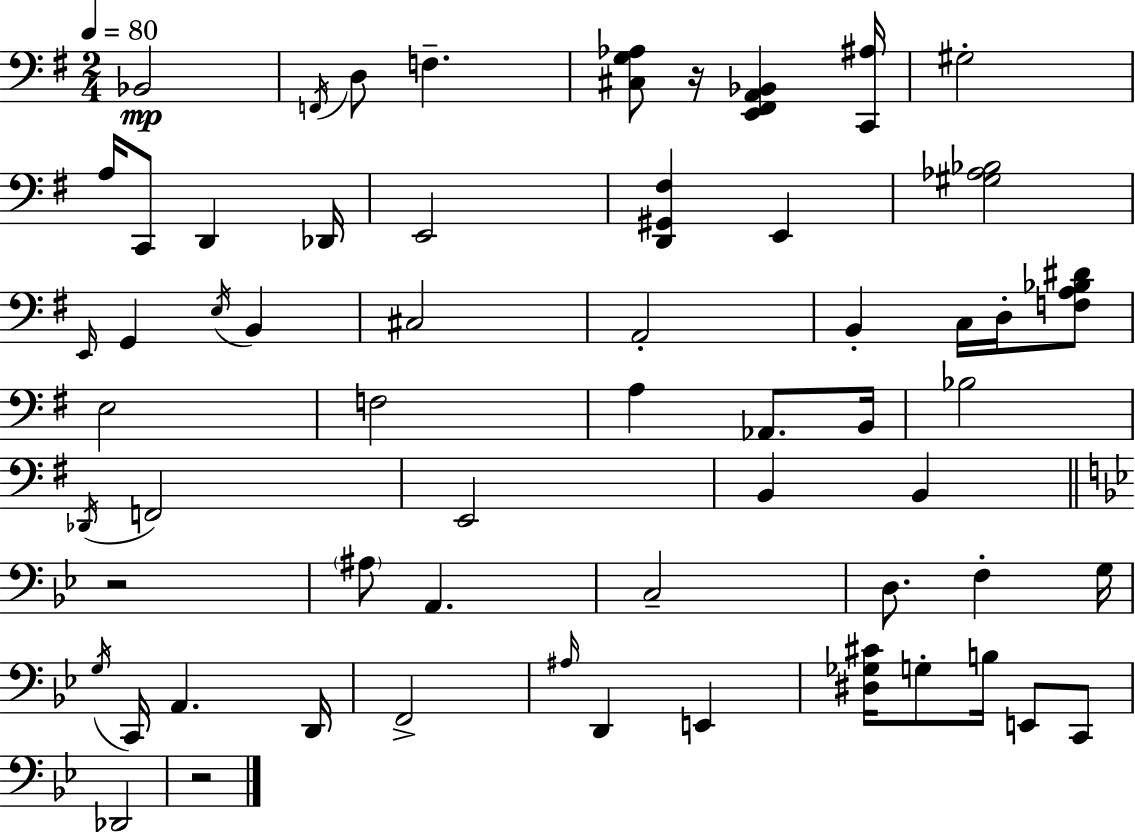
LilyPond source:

{
  \clef bass
  \numericTimeSignature
  \time 2/4
  \key g \major
  \tempo 4 = 80
  bes,2\mp | \acciaccatura { f,16 } d8 f4.-- | <cis g aes>8 r16 <e, fis, a, bes,>4 <c, ais>16 | gis2-. | \break a16 c,8 d,4 des,16 | e,2 | <d, gis, fis>4 e,4 | <gis aes bes>2 | \break \grace { e,16 } g,4 \acciaccatura { e16 } b,4 | cis2 | a,2-. | b,4-. c16 d16-. <f a bes dis'>8 | \break e2 | f2 | a4 aes,8. b,16 | bes2 | \break \acciaccatura { des,16 } f,2 | e,2 | b,4 b,4 | \bar "||" \break \key g \minor r2 | \parenthesize ais8 a,4. | c2-- | d8. f4-. g16 | \break \acciaccatura { g16 } c,16 a,4. d,16 | f,2-> | \grace { ais16 } d,4 e,4 | <dis ges cis'>16 g8-. b16 e,8 c,8 | \break des,2 | r2 | \bar "|."
}